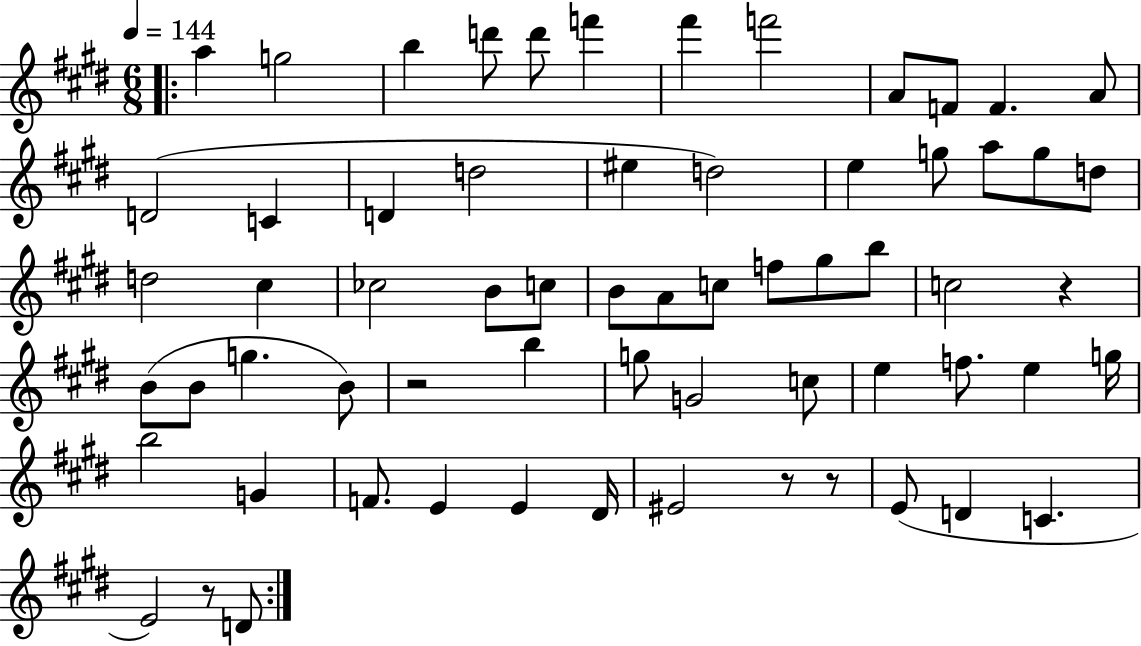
{
  \clef treble
  \numericTimeSignature
  \time 6/8
  \key e \major
  \tempo 4 = 144
  \repeat volta 2 { \bar ".|:" a''4 g''2 | b''4 d'''8 d'''8 f'''4 | fis'''4 f'''2 | a'8 f'8 f'4. a'8 | \break d'2( c'4 | d'4 d''2 | eis''4 d''2) | e''4 g''8 a''8 g''8 d''8 | \break d''2 cis''4 | ces''2 b'8 c''8 | b'8 a'8 c''8 f''8 gis''8 b''8 | c''2 r4 | \break b'8( b'8 g''4. b'8) | r2 b''4 | g''8 g'2 c''8 | e''4 f''8. e''4 g''16 | \break b''2 g'4 | f'8. e'4 e'4 dis'16 | eis'2 r8 r8 | e'8( d'4 c'4. | \break e'2) r8 d'8 | }
}